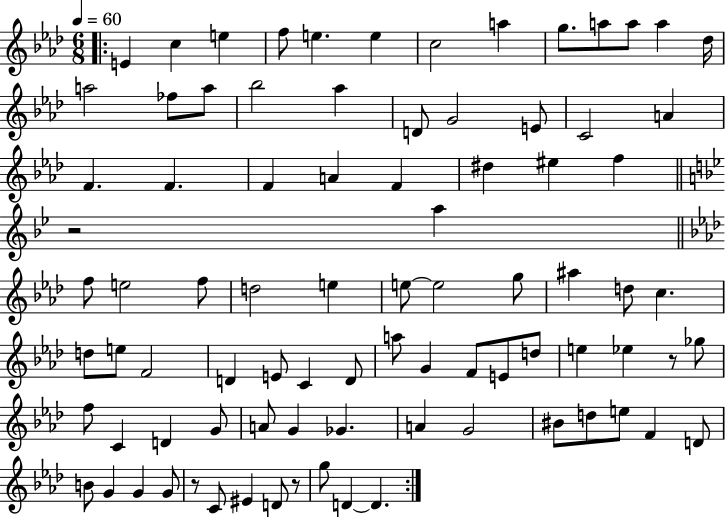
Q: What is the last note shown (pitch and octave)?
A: D4